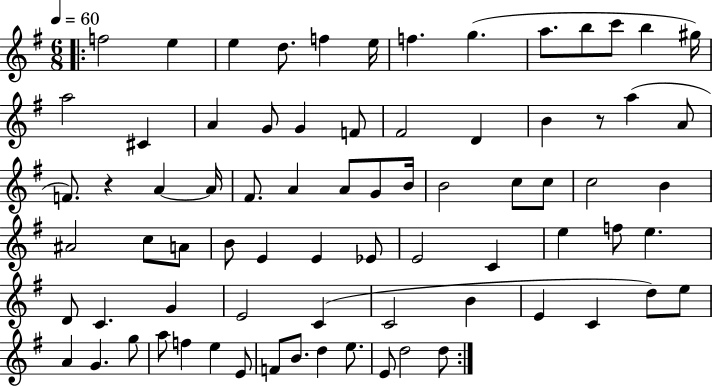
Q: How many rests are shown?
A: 2